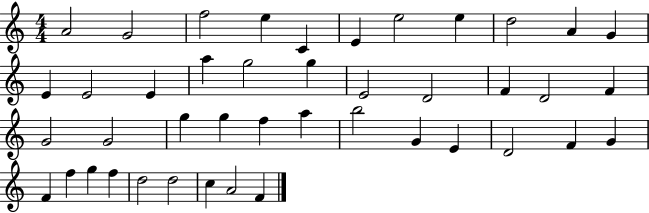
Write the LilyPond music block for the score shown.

{
  \clef treble
  \numericTimeSignature
  \time 4/4
  \key c \major
  a'2 g'2 | f''2 e''4 c'4 | e'4 e''2 e''4 | d''2 a'4 g'4 | \break e'4 e'2 e'4 | a''4 g''2 g''4 | e'2 d'2 | f'4 d'2 f'4 | \break g'2 g'2 | g''4 g''4 f''4 a''4 | b''2 g'4 e'4 | d'2 f'4 g'4 | \break f'4 f''4 g''4 f''4 | d''2 d''2 | c''4 a'2 f'4 | \bar "|."
}